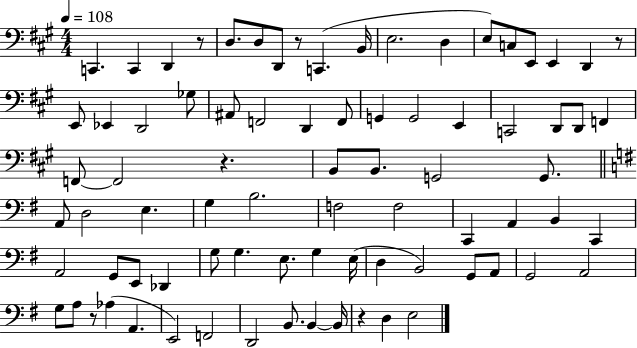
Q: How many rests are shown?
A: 6